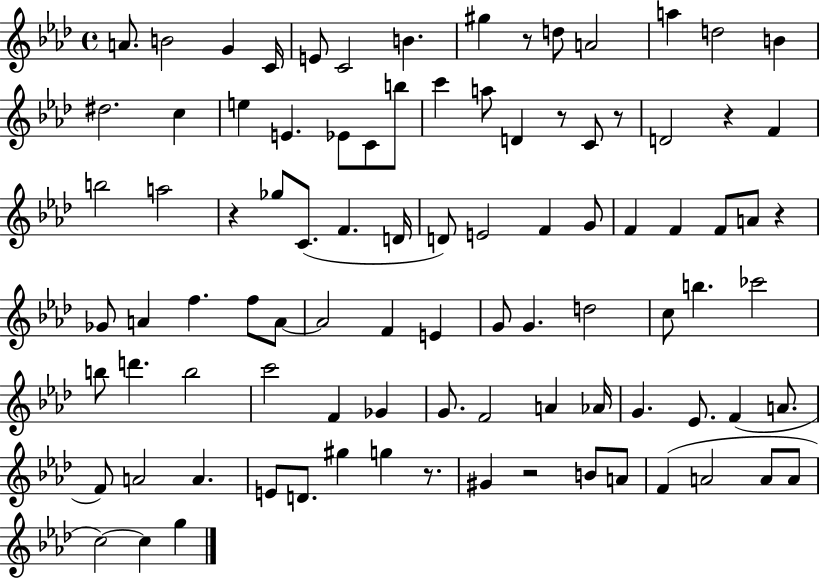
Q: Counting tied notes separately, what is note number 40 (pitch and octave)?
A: A4